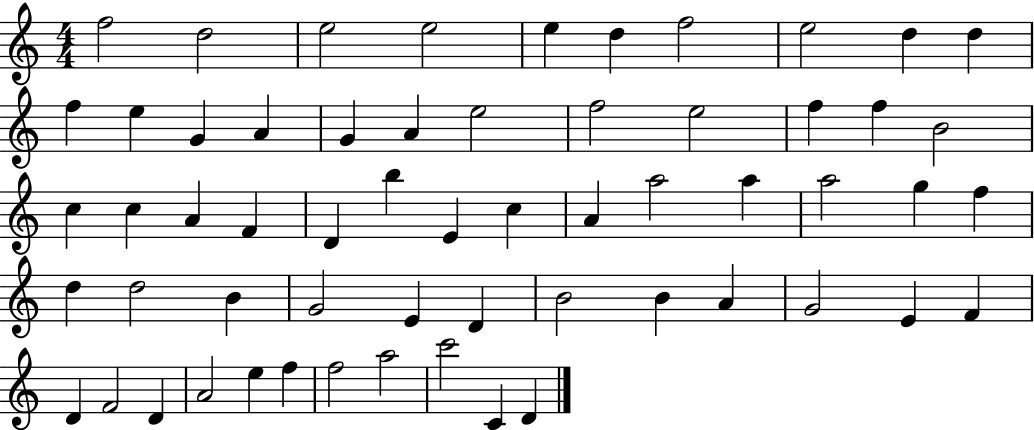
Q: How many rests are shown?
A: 0